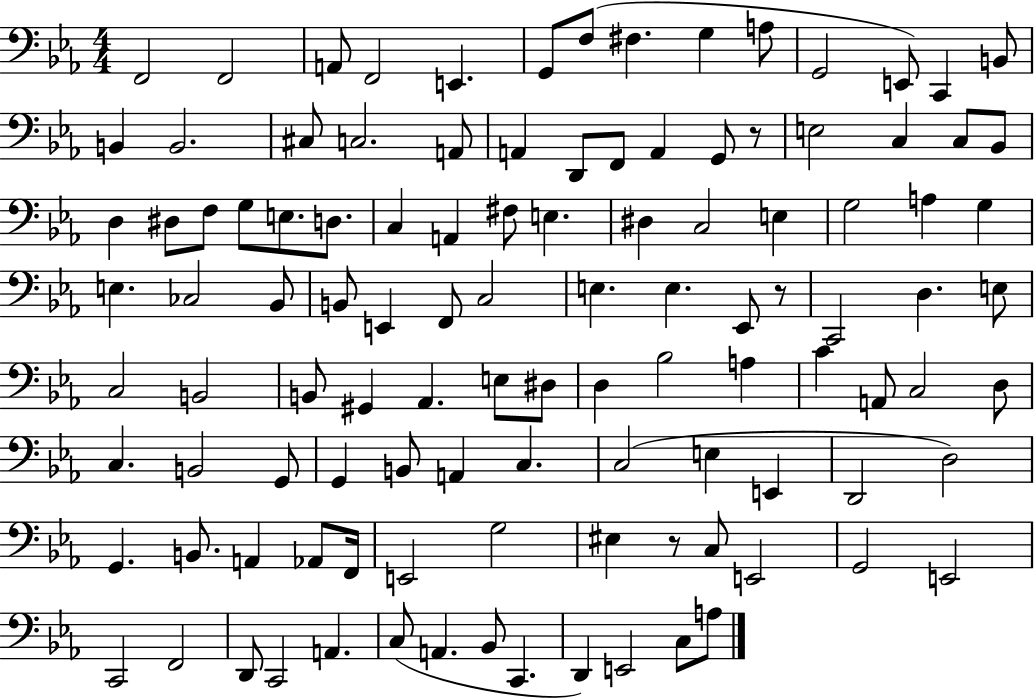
F2/h F2/h A2/e F2/h E2/q. G2/e F3/e F#3/q. G3/q A3/e G2/h E2/e C2/q B2/e B2/q B2/h. C#3/e C3/h. A2/e A2/q D2/e F2/e A2/q G2/e R/e E3/h C3/q C3/e Bb2/e D3/q D#3/e F3/e G3/e E3/e. D3/e. C3/q A2/q F#3/e E3/q. D#3/q C3/h E3/q G3/h A3/q G3/q E3/q. Cb3/h Bb2/e B2/e E2/q F2/e C3/h E3/q. E3/q. Eb2/e R/e C2/h D3/q. E3/e C3/h B2/h B2/e G#2/q Ab2/q. E3/e D#3/e D3/q Bb3/h A3/q C4/q A2/e C3/h D3/e C3/q. B2/h G2/e G2/q B2/e A2/q C3/q. C3/h E3/q E2/q D2/h D3/h G2/q. B2/e. A2/q Ab2/e F2/s E2/h G3/h E#3/q R/e C3/e E2/h G2/h E2/h C2/h F2/h D2/e C2/h A2/q. C3/e A2/q. Bb2/e C2/q. D2/q E2/h C3/e A3/e